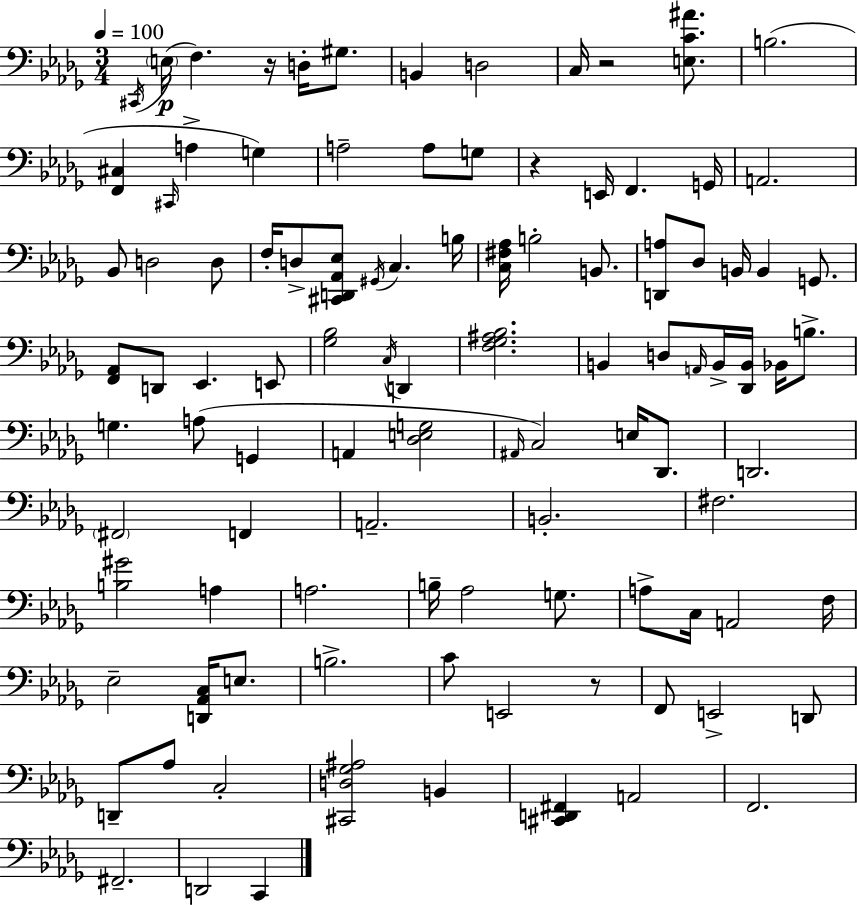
{
  \clef bass
  \numericTimeSignature
  \time 3/4
  \key bes \minor
  \tempo 4 = 100
  \acciaccatura { cis,16 }(\p \parenthesize e16 f4.) r16 d16-. gis8. | b,4 d2 | c16 r2 <e c' ais'>8. | b2.( | \break <f, cis>4 \grace { cis,16 } a4-> g4) | a2-- a8 g8 | r4 e,16 f,4. g,16 | a,2. | \break bes,8 d2 d8 | f16-. d8-> <cis, d, aes, ees>8 \acciaccatura { gis,16 } c4. b16 | <c fis aes>16 b2-. b,8. | <d, a>8 des8 b,16 b,4 g,8. | \break <f, aes,>8 d,8 ees,4. e,8 | <ges bes>2 \acciaccatura { c16 } d,4 | <f ges ais bes>2. | b,4 d8 \grace { a,16 } b,16-> <des, b,>16 bes,16 b8.-> | \break g4. a8( g,4 | a,4 <des e g>2 | \grace { ais,16 }) c2 e16 des,8. | d,2. | \break \parenthesize fis,2 f,4 | a,2.-- | b,2.-. | fis2. | \break <b gis'>2 a4 | a2. | b16-- aes2 g8. | a8-> c16 a,2 f16 | \break ees2-- <d, aes, c>16 e8. | b2.-> | c'8 e,2 r8 | f,8 e,2-> d,8 | \break d,8-- aes8 c2-. | <cis, d ges ais>2 b,4 | <cis, d, fis,>4 a,2 | f,2. | \break fis,2.-- | d,2 c,4 | \bar "|."
}